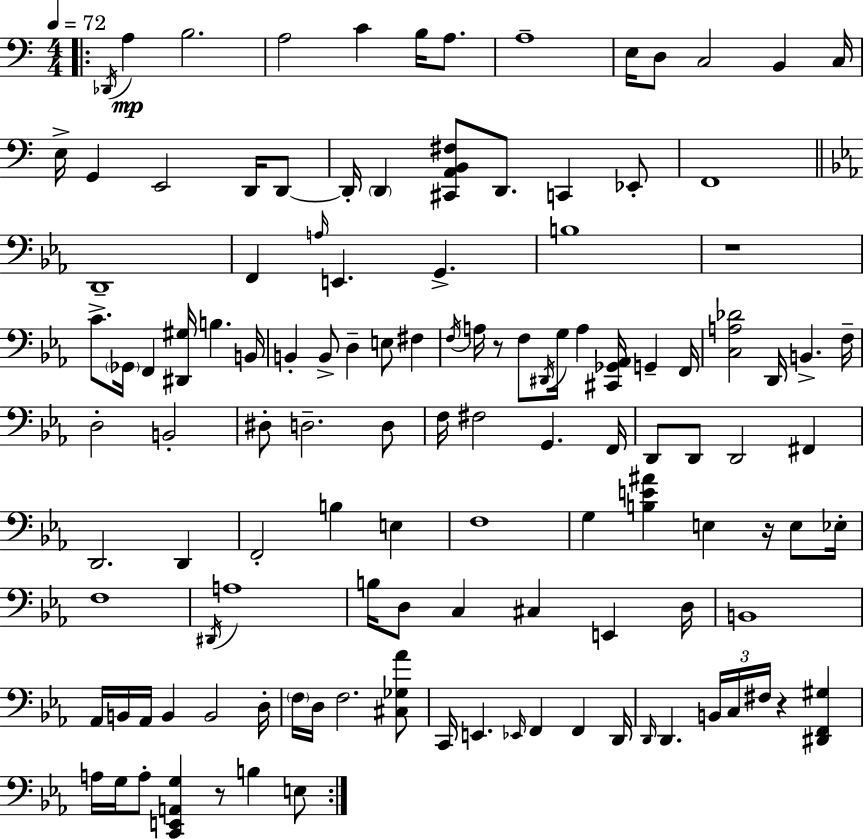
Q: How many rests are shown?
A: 5